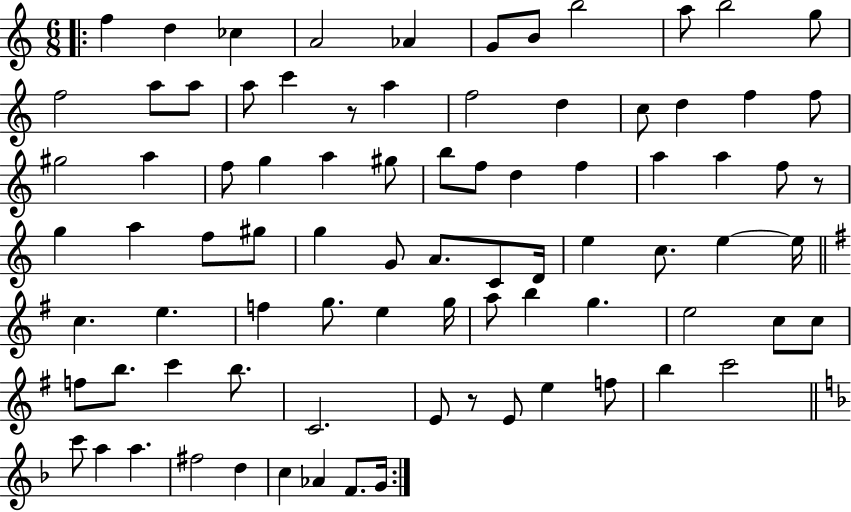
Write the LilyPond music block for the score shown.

{
  \clef treble
  \numericTimeSignature
  \time 6/8
  \key c \major
  \repeat volta 2 { \bar ".|:" f''4 d''4 ces''4 | a'2 aes'4 | g'8 b'8 b''2 | a''8 b''2 g''8 | \break f''2 a''8 a''8 | a''8 c'''4 r8 a''4 | f''2 d''4 | c''8 d''4 f''4 f''8 | \break gis''2 a''4 | f''8 g''4 a''4 gis''8 | b''8 f''8 d''4 f''4 | a''4 a''4 f''8 r8 | \break g''4 a''4 f''8 gis''8 | g''4 g'8 a'8. c'8 d'16 | e''4 c''8. e''4~ e''16 | \bar "||" \break \key g \major c''4. e''4. | f''4 g''8. e''4 g''16 | a''8 b''4 g''4. | e''2 c''8 c''8 | \break f''8 b''8. c'''4 b''8. | c'2. | e'8 r8 e'8 e''4 f''8 | b''4 c'''2 | \break \bar "||" \break \key f \major c'''8 a''4 a''4. | fis''2 d''4 | c''4 aes'4 f'8. g'16 | }
}